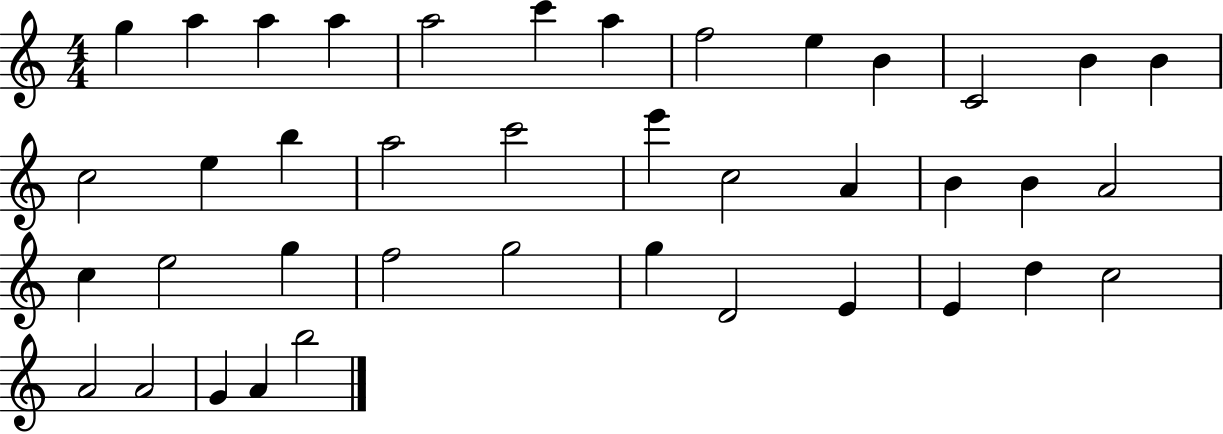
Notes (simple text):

G5/q A5/q A5/q A5/q A5/h C6/q A5/q F5/h E5/q B4/q C4/h B4/q B4/q C5/h E5/q B5/q A5/h C6/h E6/q C5/h A4/q B4/q B4/q A4/h C5/q E5/h G5/q F5/h G5/h G5/q D4/h E4/q E4/q D5/q C5/h A4/h A4/h G4/q A4/q B5/h